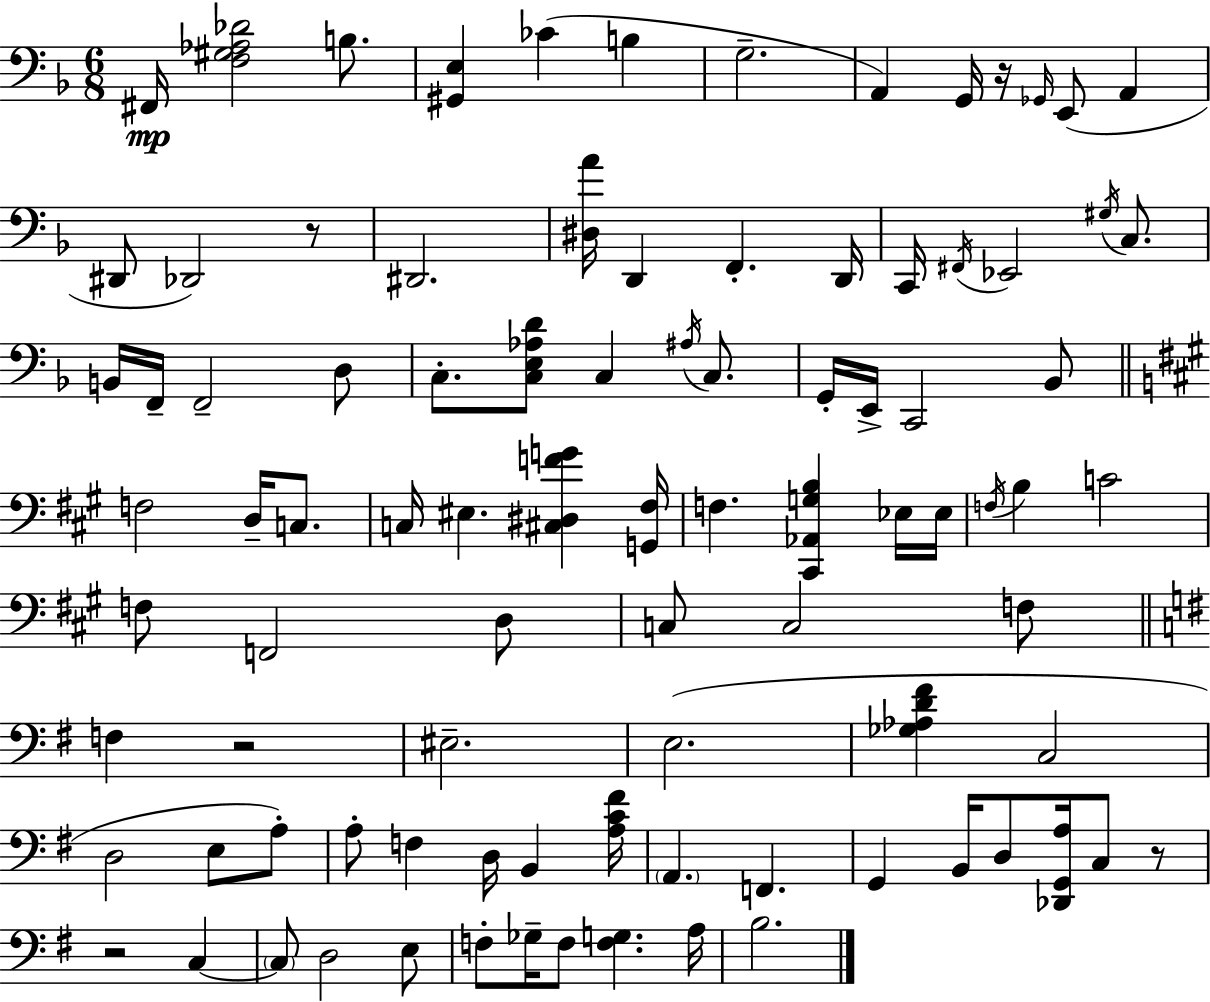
{
  \clef bass
  \numericTimeSignature
  \time 6/8
  \key d \minor
  fis,16\mp <f gis aes des'>2 b8. | <gis, e>4 ces'4( b4 | g2.-- | a,4) g,16 r16 \grace { ges,16 } e,8( a,4 | \break dis,8 des,2) r8 | dis,2. | <dis a'>16 d,4 f,4.-. d,16 | c,16 \acciaccatura { fis,16 } ees,2 \acciaccatura { gis16 } c8. | \break b,16 f,16-- f,2-- d8 | c8.-. <c e aes d'>8 c4 \acciaccatura { ais16 } c8. | g,16-. e,16-> c,2 bes,8 | \bar "||" \break \key a \major f2 d16-- c8. | c16 eis4. <cis dis f' g'>4 <g, fis>16 | f4. <cis, aes, g b>4 ees16 ees16 | \acciaccatura { f16 } b4 c'2 | \break f8 f,2 d8 | c8 c2 f8 | \bar "||" \break \key g \major f4 r2 | eis2.-- | e2.( | <ges aes d' fis'>4 c2 | \break d2 e8 a8-.) | a8-. f4 d16 b,4 <a c' fis'>16 | \parenthesize a,4. f,4. | g,4 b,16 d8 <des, g, a>16 c8 r8 | \break r2 c4~ | \parenthesize c8 d2 e8 | f8-. ges16-- f8 <f g>4. a16 | b2. | \break \bar "|."
}